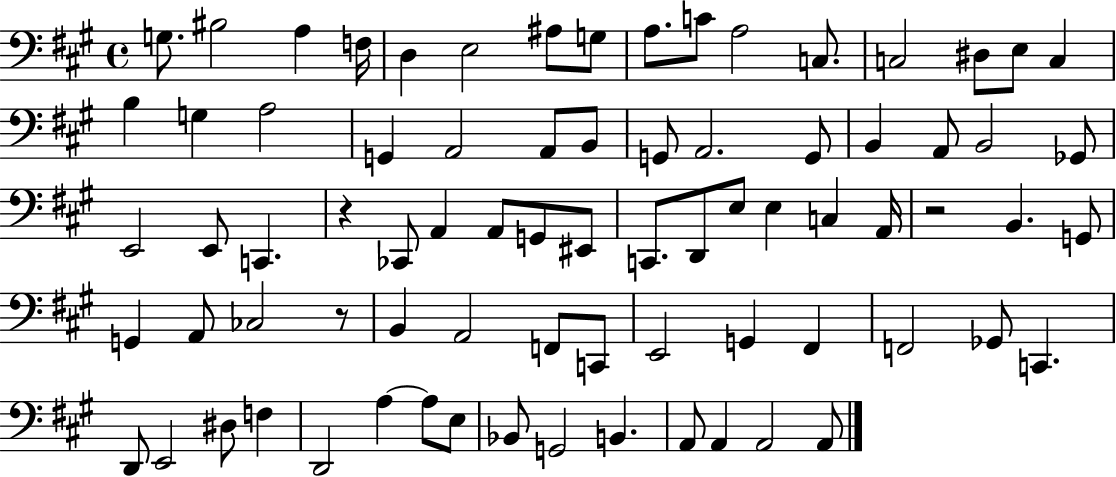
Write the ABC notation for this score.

X:1
T:
M:C
L:1/8
K:A clef=bass
=G,3/2 ^B,4 A,2 =F,/2 | D,2 E,4 ^A, =G, | A,3/2 =C A,4 =C,3/2 | =C,4 ^D, E, =C,2 |
B,2 =G,2 A,4 | =G,,2 A,,4 A,, B,, | =G,, A,,6 =G,, | B,,2 A,, B,,4 _G,, |
E,,4 E,, =C,,3 | z2 _C,, A,,2 A,, =G,, ^E,, | =C,,3/2 D,, E, E,2 =C,2 A,,/2 | z4 B,,3 =G,, |
=G,,2 A,, _C,4 z | B,,2 A,,4 =F,, =C,, | E,,4 =G,,2 F,,2 | =F,,4 _G,, =C,,3 |
D,, E,,4 ^D, =F,2 | D,,4 A,2- A, E, | _B,, =G,,4 =B,,3 | A,, A,,2 A,,4 A,, |]